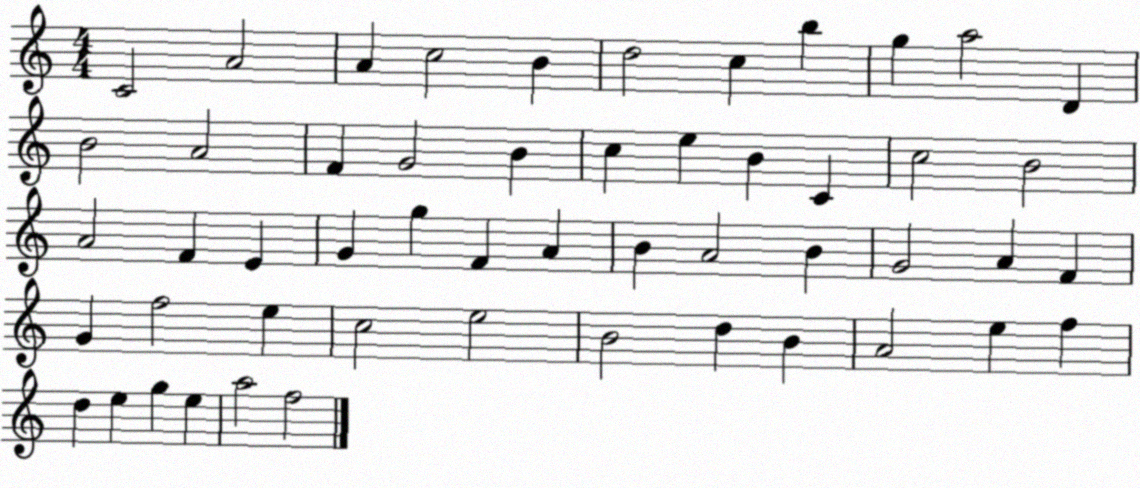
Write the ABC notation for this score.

X:1
T:
M:4/4
L:1/8
K:C
C4 A4 | A2 c4 B2 | d4 c2 b2 | g2 a4 D2 |
B4 A4 | F2 G4 B2 | c2 e2 B2 C2 | c4 B4 |
A4 F2 E2 | G2 g2 F2 A2 | B2 A4 B2 | G4 A2 F2 |
G2 f4 e2 | c4 e4 | B4 d2 B2 | A4 e2 f2 |
d2 e2 g2 e2 | a4 f4 |]